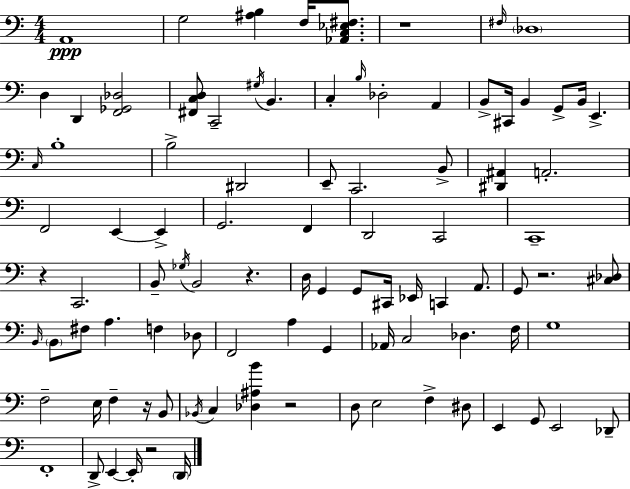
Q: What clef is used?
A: bass